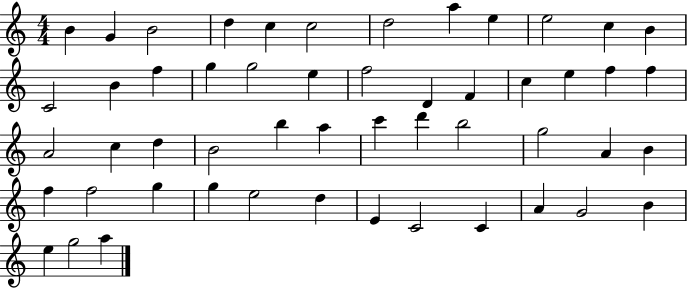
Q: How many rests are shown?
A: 0